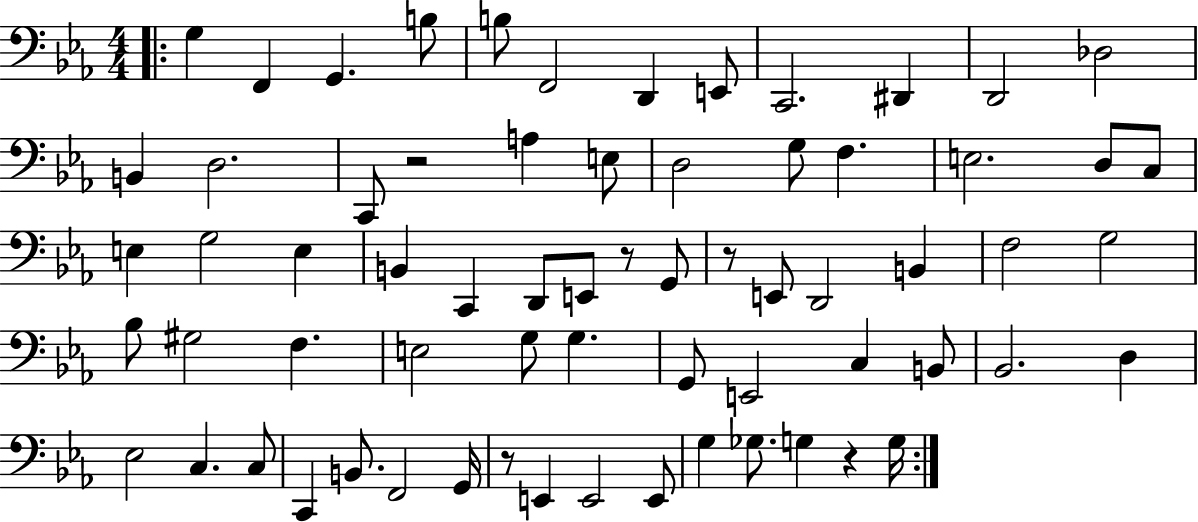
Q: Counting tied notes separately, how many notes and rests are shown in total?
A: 67